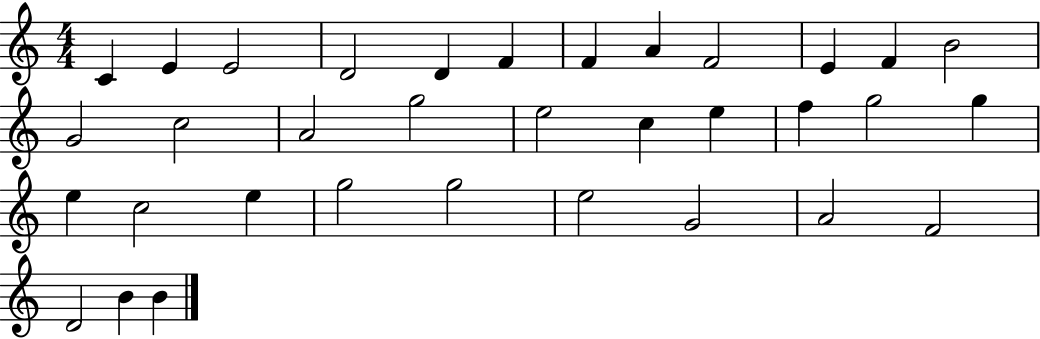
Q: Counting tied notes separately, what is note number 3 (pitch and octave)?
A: E4